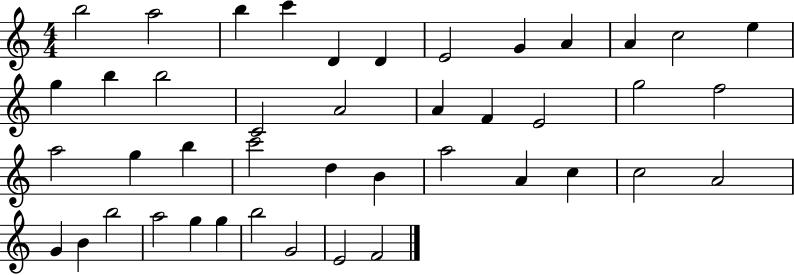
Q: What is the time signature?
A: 4/4